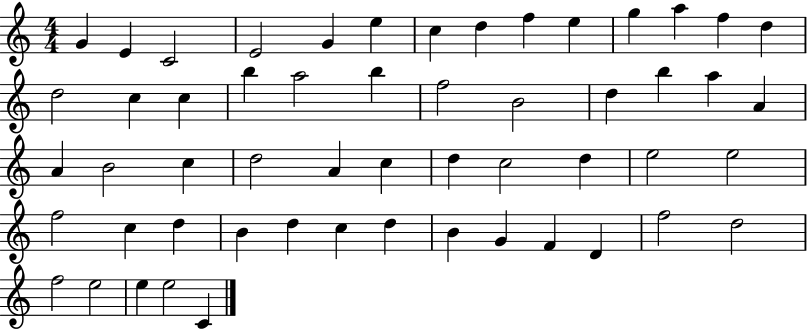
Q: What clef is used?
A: treble